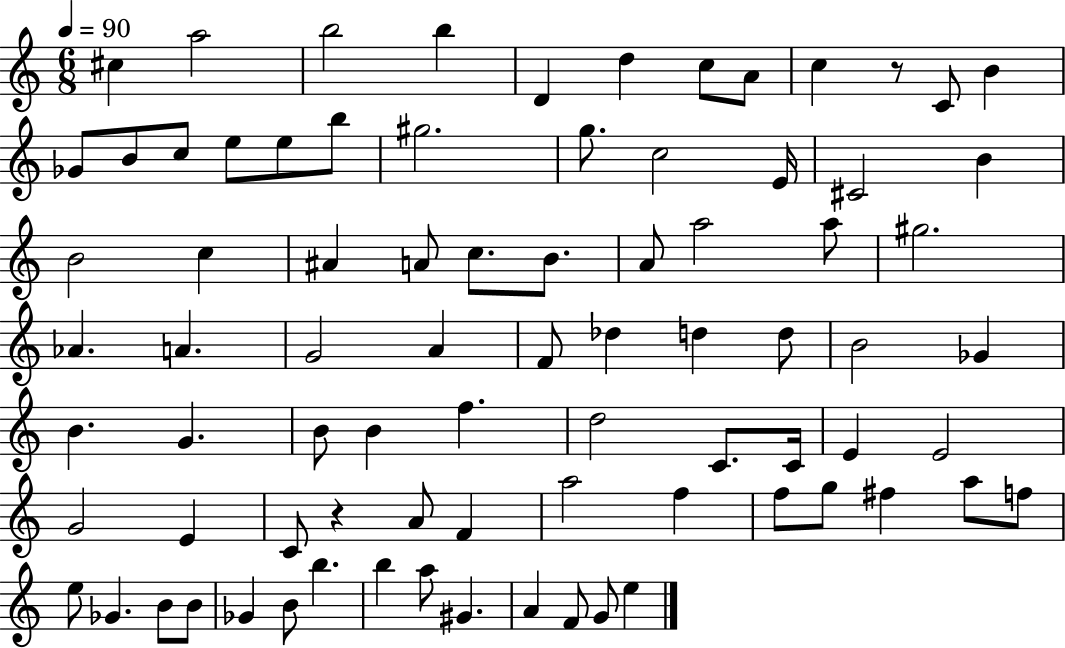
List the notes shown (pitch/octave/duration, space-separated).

C#5/q A5/h B5/h B5/q D4/q D5/q C5/e A4/e C5/q R/e C4/e B4/q Gb4/e B4/e C5/e E5/e E5/e B5/e G#5/h. G5/e. C5/h E4/s C#4/h B4/q B4/h C5/q A#4/q A4/e C5/e. B4/e. A4/e A5/h A5/e G#5/h. Ab4/q. A4/q. G4/h A4/q F4/e Db5/q D5/q D5/e B4/h Gb4/q B4/q. G4/q. B4/e B4/q F5/q. D5/h C4/e. C4/s E4/q E4/h G4/h E4/q C4/e R/q A4/e F4/q A5/h F5/q F5/e G5/e F#5/q A5/e F5/e E5/e Gb4/q. B4/e B4/e Gb4/q B4/e B5/q. B5/q A5/e G#4/q. A4/q F4/e G4/e E5/q